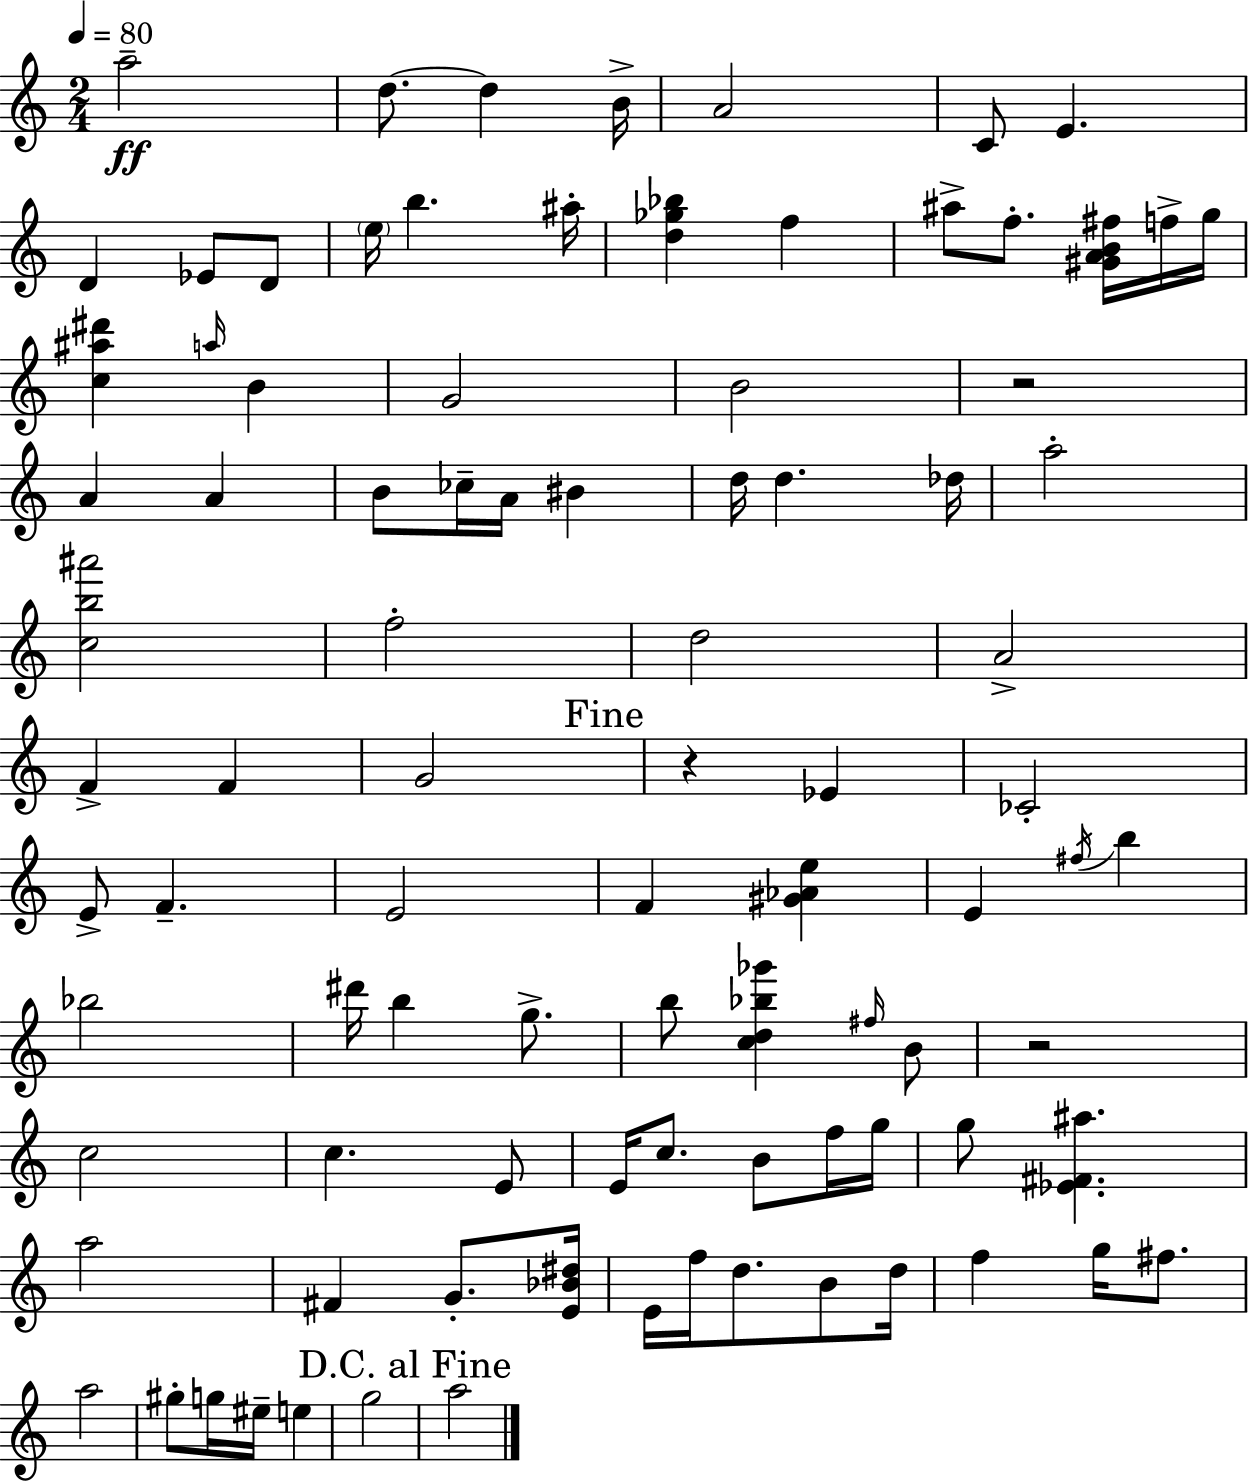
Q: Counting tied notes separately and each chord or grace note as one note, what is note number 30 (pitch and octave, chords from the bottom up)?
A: A4